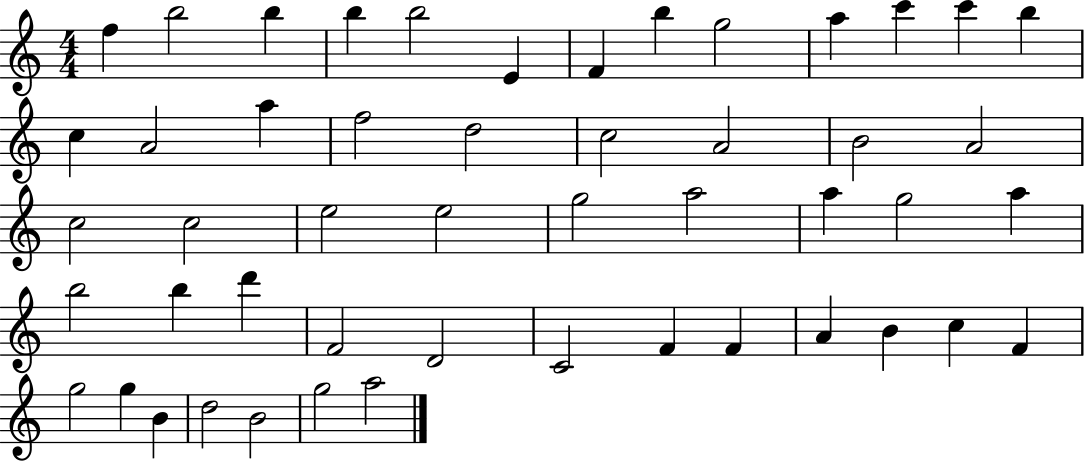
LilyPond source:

{
  \clef treble
  \numericTimeSignature
  \time 4/4
  \key c \major
  f''4 b''2 b''4 | b''4 b''2 e'4 | f'4 b''4 g''2 | a''4 c'''4 c'''4 b''4 | \break c''4 a'2 a''4 | f''2 d''2 | c''2 a'2 | b'2 a'2 | \break c''2 c''2 | e''2 e''2 | g''2 a''2 | a''4 g''2 a''4 | \break b''2 b''4 d'''4 | f'2 d'2 | c'2 f'4 f'4 | a'4 b'4 c''4 f'4 | \break g''2 g''4 b'4 | d''2 b'2 | g''2 a''2 | \bar "|."
}